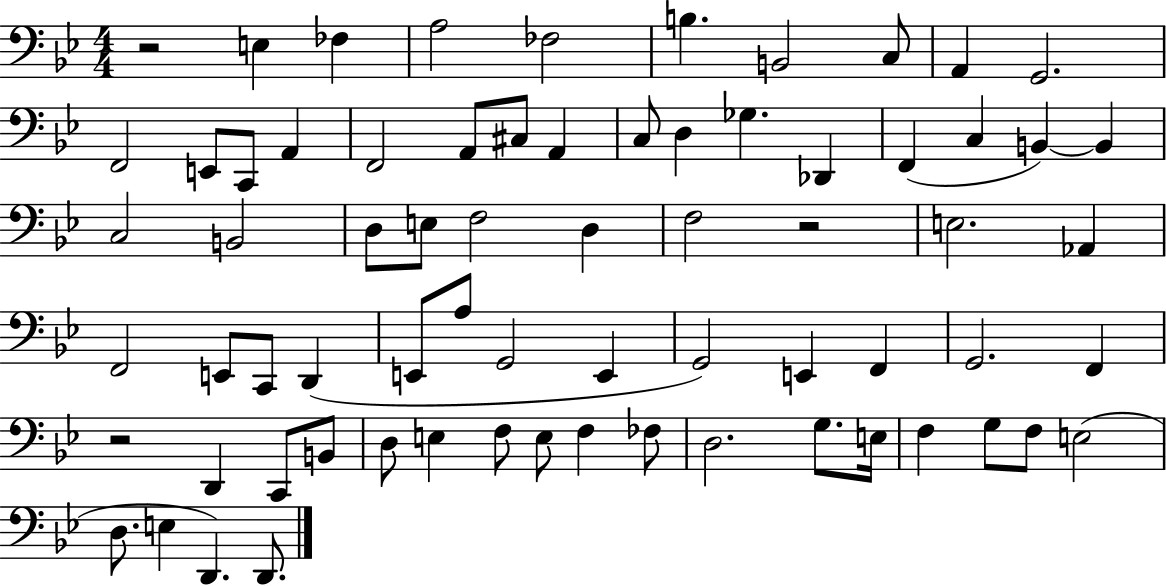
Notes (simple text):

R/h E3/q Fb3/q A3/h Fb3/h B3/q. B2/h C3/e A2/q G2/h. F2/h E2/e C2/e A2/q F2/h A2/e C#3/e A2/q C3/e D3/q Gb3/q. Db2/q F2/q C3/q B2/q B2/q C3/h B2/h D3/e E3/e F3/h D3/q F3/h R/h E3/h. Ab2/q F2/h E2/e C2/e D2/q E2/e A3/e G2/h E2/q G2/h E2/q F2/q G2/h. F2/q R/h D2/q C2/e B2/e D3/e E3/q F3/e E3/e F3/q Fb3/e D3/h. G3/e. E3/s F3/q G3/e F3/e E3/h D3/e. E3/q D2/q. D2/e.